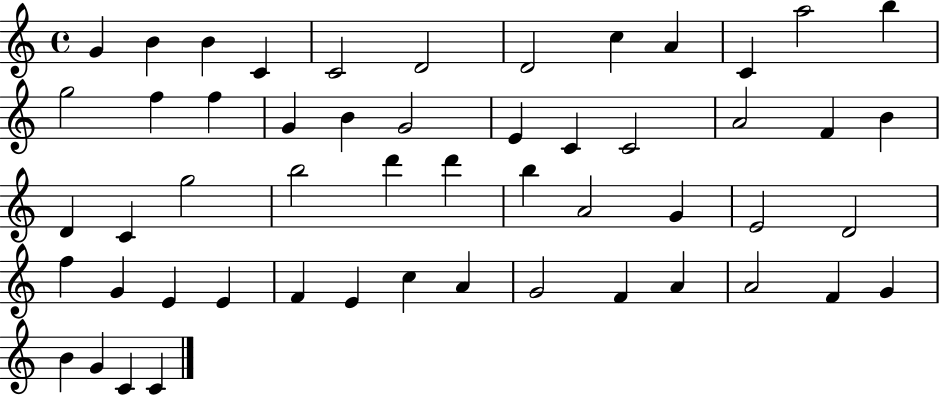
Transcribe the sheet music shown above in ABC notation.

X:1
T:
M:C
L:1/8
K:C
G2 B2 B2 C2 | C4 D4 | D4 c2 A2 | C2 a4 b2 |
g4 f2 f2 | G2 B2 G4 | E2 C2 C4 | A4 F2 B2 |
D2 C2 g4 | b4 d'2 d'2 | b2 A4 G2 | E4 D4 |
f2 G2 E2 E2 | F2 E2 c2 A2 | G4 F2 A2 | A4 F2 G2 |
B2 G2 C2 C2 |]